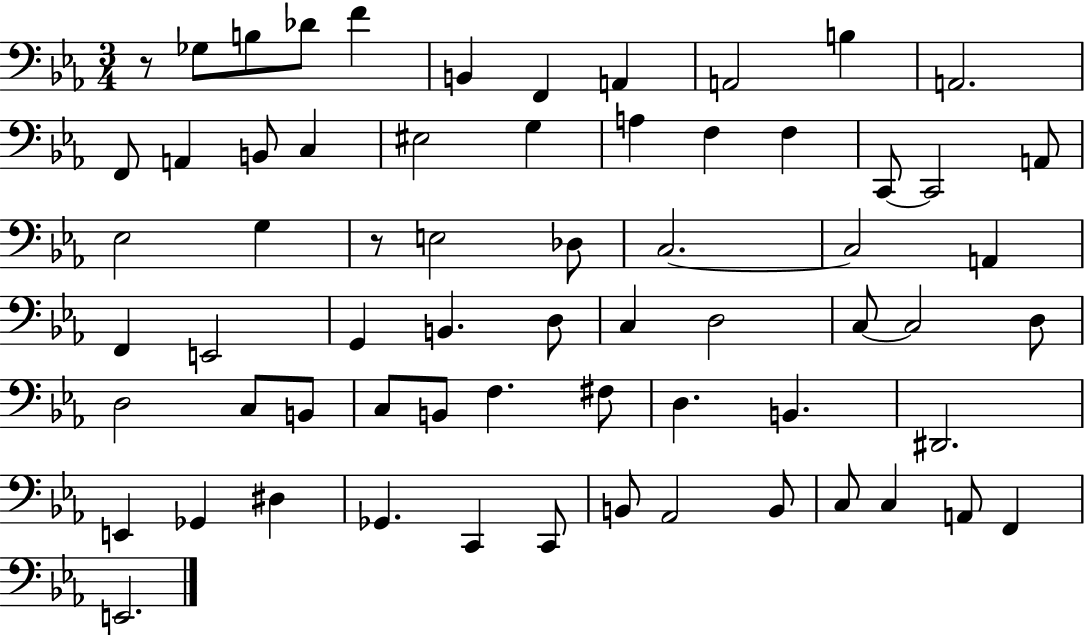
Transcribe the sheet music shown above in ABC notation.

X:1
T:
M:3/4
L:1/8
K:Eb clef=bass
z _G, =B, _D F2 | =B,,2 F,,2 =A,,2 | =A,,4 =B,2 | =A,,6 |
F,, =A,,2 =B,, C,2 | ^E,4 G,2 | =A,2 F,2 F,2 | C,,- C,,4 =A,, |
E,4 G,2 | z =E,4 _D, | C,6- | C,4 =A,,2 |
F,,2 =E,,4 | G,,2 =B,,3 D, | C,2 D,4 | C,- C,4 D, |
D,4 C, =B,, | C, =B,, F,3 ^F, | D,3 =B,,3 | ^D,,6 |
=E,,2 _G,,2 ^D,2 | _G,,3 C,,2 C,, | =B,, A,,4 =B,, | C, C,2 =A,, F,,2 |
=E,,6 |]